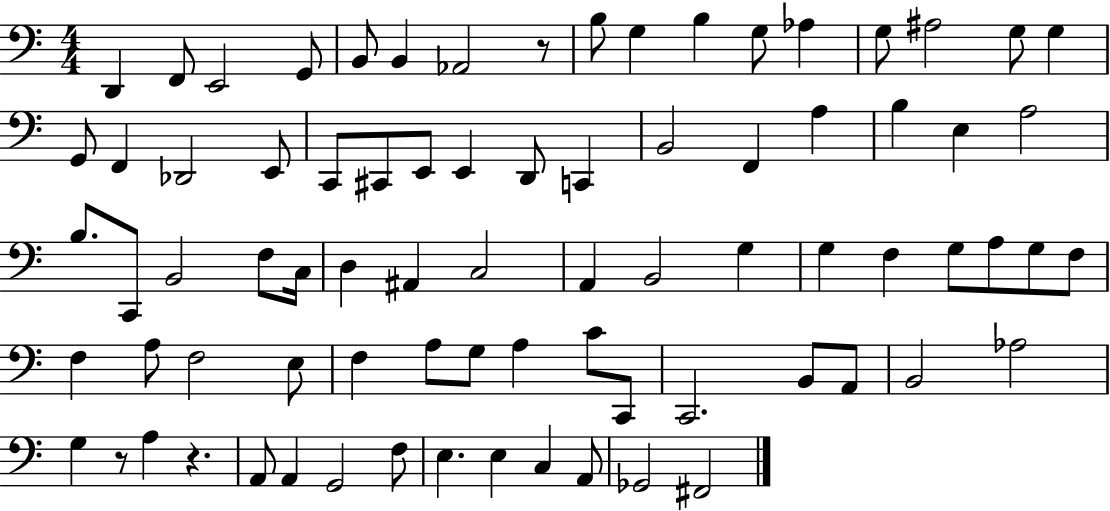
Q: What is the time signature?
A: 4/4